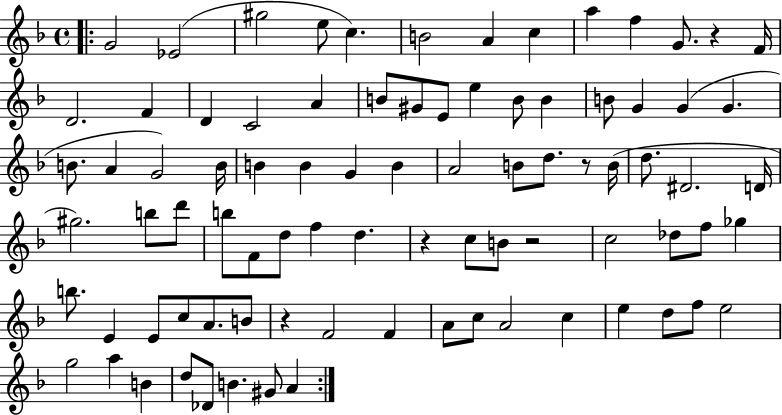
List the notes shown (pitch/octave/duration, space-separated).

G4/h Eb4/h G#5/h E5/e C5/q. B4/h A4/q C5/q A5/q F5/q G4/e. R/q F4/s D4/h. F4/q D4/q C4/h A4/q B4/e G#4/e E4/e E5/q B4/e B4/q B4/e G4/q G4/q G4/q. B4/e. A4/q G4/h B4/s B4/q B4/q G4/q B4/q A4/h B4/e D5/e. R/e B4/s D5/e. D#4/h. D4/s G#5/h. B5/e D6/e B5/e F4/e D5/e F5/q D5/q. R/q C5/e B4/e R/h C5/h Db5/e F5/e Gb5/q B5/e. E4/q E4/e C5/e A4/e. B4/e R/q F4/h F4/q A4/e C5/e A4/h C5/q E5/q D5/e F5/e E5/h G5/h A5/q B4/q D5/e Db4/e B4/q. G#4/e A4/q